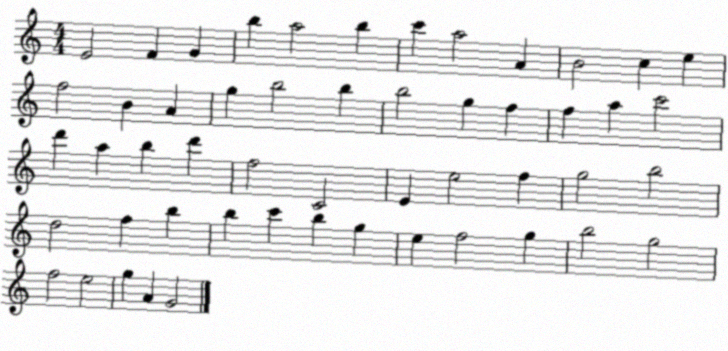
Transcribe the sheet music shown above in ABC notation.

X:1
T:
M:4/4
L:1/8
K:C
E4 F2 G2 | b2 a4 b2 | c'2 a4 A2 | B4 c2 e2 |
f4 B2 A2 | g2 b4 b2 | b4 g2 f2 | f2 a2 c'4 |
d'2 a2 b2 d'2 | f4 C4 | E2 e4 f2 | g4 b4 |
d4 f2 b2 | b2 c'2 b2 g2 | e2 f4 g2 | b4 g4 |
f4 e4 | g2 A2 G4 |]